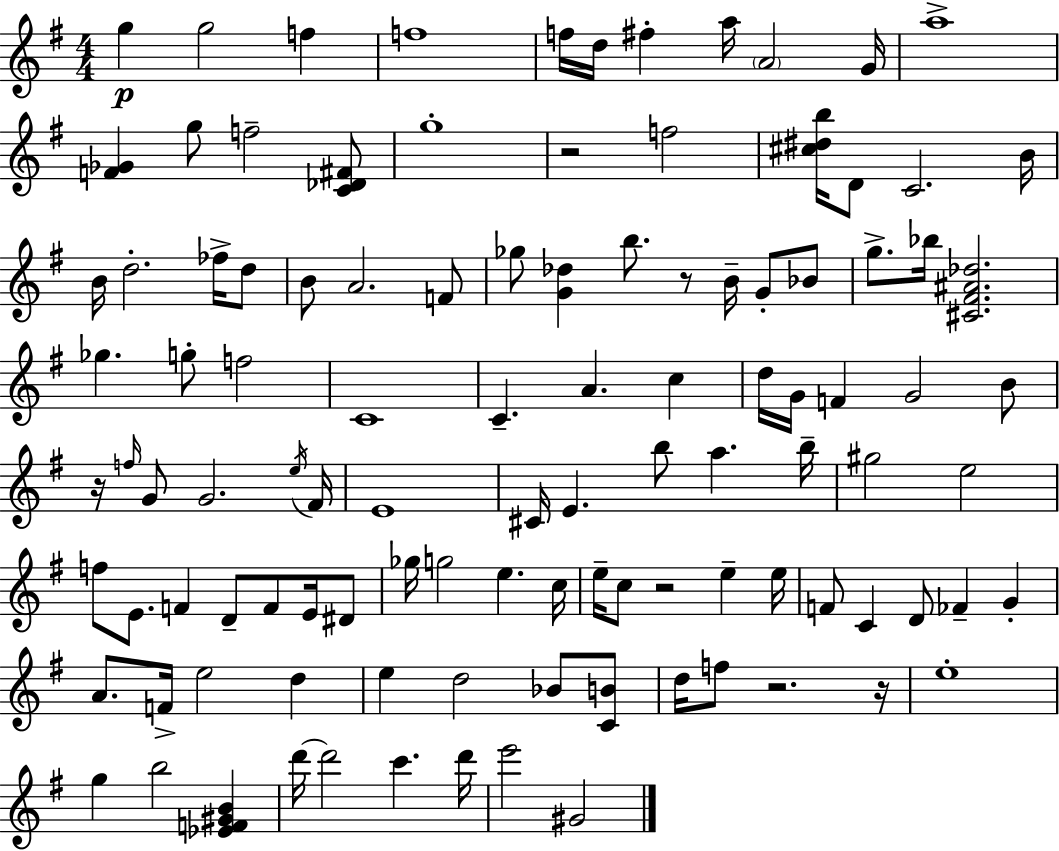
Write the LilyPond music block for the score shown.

{
  \clef treble
  \numericTimeSignature
  \time 4/4
  \key e \minor
  g''4\p g''2 f''4 | f''1 | f''16 d''16 fis''4-. a''16 \parenthesize a'2 g'16 | a''1-> | \break <f' ges'>4 g''8 f''2-- <c' des' fis'>8 | g''1-. | r2 f''2 | <cis'' dis'' b''>16 d'8 c'2. b'16 | \break b'16 d''2.-. fes''16-> d''8 | b'8 a'2. f'8 | ges''8 <g' des''>4 b''8. r8 b'16-- g'8-. bes'8 | g''8.-> bes''16 <cis' fis' ais' des''>2. | \break ges''4. g''8-. f''2 | c'1 | c'4.-- a'4. c''4 | d''16 g'16 f'4 g'2 b'8 | \break r16 \grace { f''16 } g'8 g'2. \acciaccatura { e''16 } fis'16 | e'1 | cis'16 e'4. b''8 a''4. b''16-- | gis''2 e''2 | \break f''8 e'8. f'4 d'8-- f'8 e'16 dis'8 | ges''16 g''2 e''4. c''16 | e''16-- c''8 r2 e''4-- e''16 | f'8 c'4 d'8 fes'4-- g'4-. | \break a'8. f'16-> e''2 d''4 | e''4 d''2 bes'8 <c' b'>8 | d''16 f''8 r2. r16 | e''1-. | \break g''4 b''2 <ees' f' gis' b'>4 | d'''16~ d'''2 c'''4. d'''16 | e'''2 gis'2 | \bar "|."
}